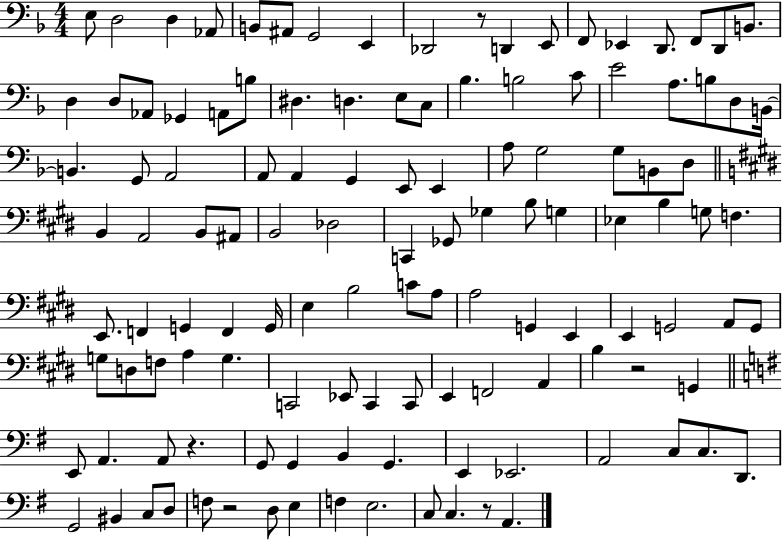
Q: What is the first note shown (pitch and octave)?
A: E3